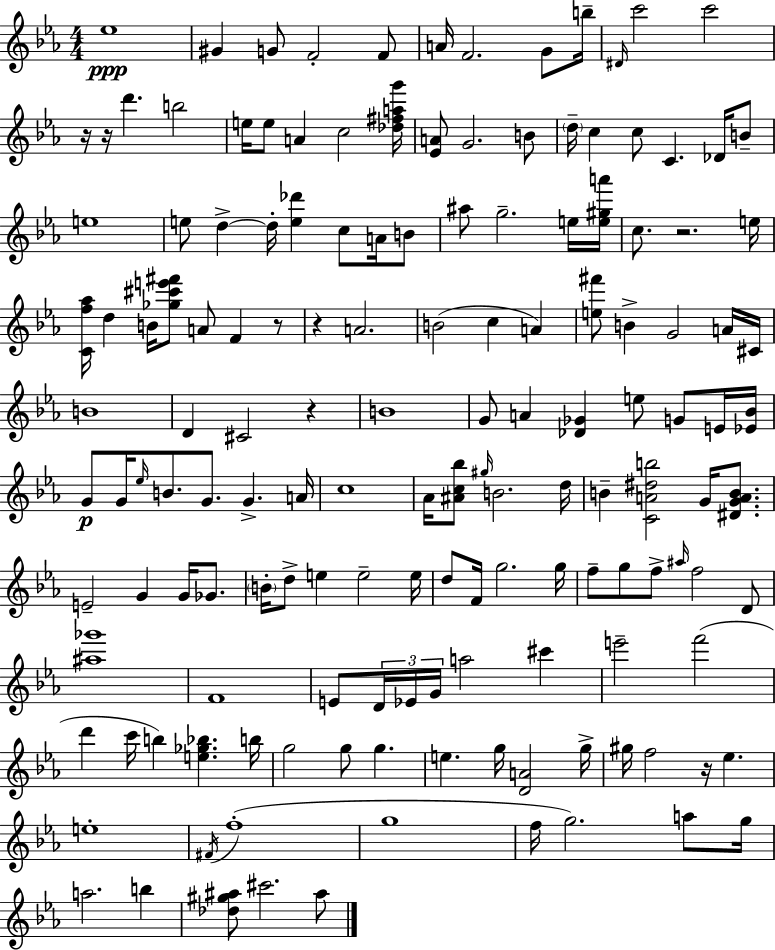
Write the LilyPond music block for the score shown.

{
  \clef treble
  \numericTimeSignature
  \time 4/4
  \key ees \major
  ees''1\ppp | gis'4 g'8 f'2-. f'8 | a'16 f'2. g'8 b''16-- | \grace { dis'16 } c'''2 c'''2 | \break r16 r16 d'''4. b''2 | e''16 e''8 a'4 c''2 <des'' fis'' a'' g'''>16 | <ees' a'>8 g'2. b'8 | \parenthesize d''16-- c''4 c''8 c'4. des'16 b'8-- | \break e''1 | e''8 d''4->~ d''16-. <e'' des'''>4 c''8 a'16 b'8 | ais''8 g''2.-- e''16 <e'' gis'' a'''>16 | c''8. r2. e''16 | \break <c' f'' aes''>16 d''4 b'16 <ges'' cis''' e''' fis'''>8 a'8 f'4 r8 | r4 a'2. | b'2( c''4 a'4) | <e'' fis'''>8 b'4-> g'2 a'16 cis'16 | \break b'1 | d'4 cis'2 r4 | b'1 | g'8 a'4 <des' ges'>4 e''8 g'8 e'16 <ees' bes'>16 | \break g'8\p g'16 \grace { ees''16 } b'8. g'8. g'4.-> a'16 | c''1 | aes'16 <ais' c'' bes''>8 \grace { gis''16 } b'2. d''16 | b'4-- <c' a' dis'' b''>2 g'16 <dis' g' a' b'>8. | \break e'2-- g'4 g'16 ges'8. | \parenthesize b'16-. d''8-> e''4 e''2-- e''16 | d''8 f'16 g''2. g''16 | f''8-- g''8 f''8-> \grace { ais''16 } f''2 d'8 | \break <ais'' ges'''>1 | f'1 | e'8 \tuplet 3/2 { d'16 ees'16 g'16 } a''2 cis'''4 | e'''2-- f'''2( | \break d'''4 c'''16 b''4) <e'' ges'' bes''>4. b''16 | g''2 g''8 g''4. | e''4. g''16 <d' a'>2 g''16-> | gis''16 f''2 r16 ees''4. | \break e''1-. | \acciaccatura { fis'16 }( f''1-. | g''1 | f''16 g''2.) a''8 g''16 | \break a''2. b''4 | <des'' gis'' ais''>8 cis'''2. ais''8 | \bar "|."
}